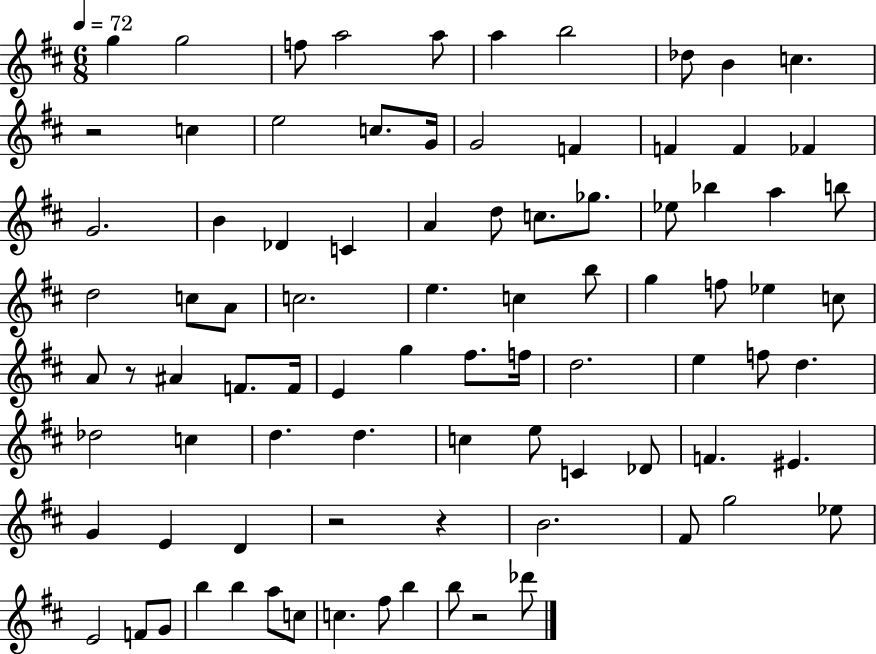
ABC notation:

X:1
T:
M:6/8
L:1/8
Q:1/4=72
K:D
g2 g4 | =f a4 a | a2 b4 | _d B2 =c3 |
z4 =c2 | e4 =c3/2 G/2 | G4 =F2 | =F2 =F2 _F2 |
G6 | B2 _D2 =C2 | A2 d =c3/2 _g3/2 | _e _b2 a2 =b |
d4 =c A | =c6 | e3 =c2 b | g2 =f _e2 =c |
A z ^A2 =F3/2 =F/2 | E2 g2 f3/2 =f/2 | d6 | e2 =f d3 |
_d4 =c2 | d3 d3 | =c2 e =C2 _D | =F3 ^E3 |
G2 E2 D2 | z4 z2 | B6 | F g4 _e |
E4 =F G | b2 b2 a =c | =c3 f b2 | b z4 _d' |]